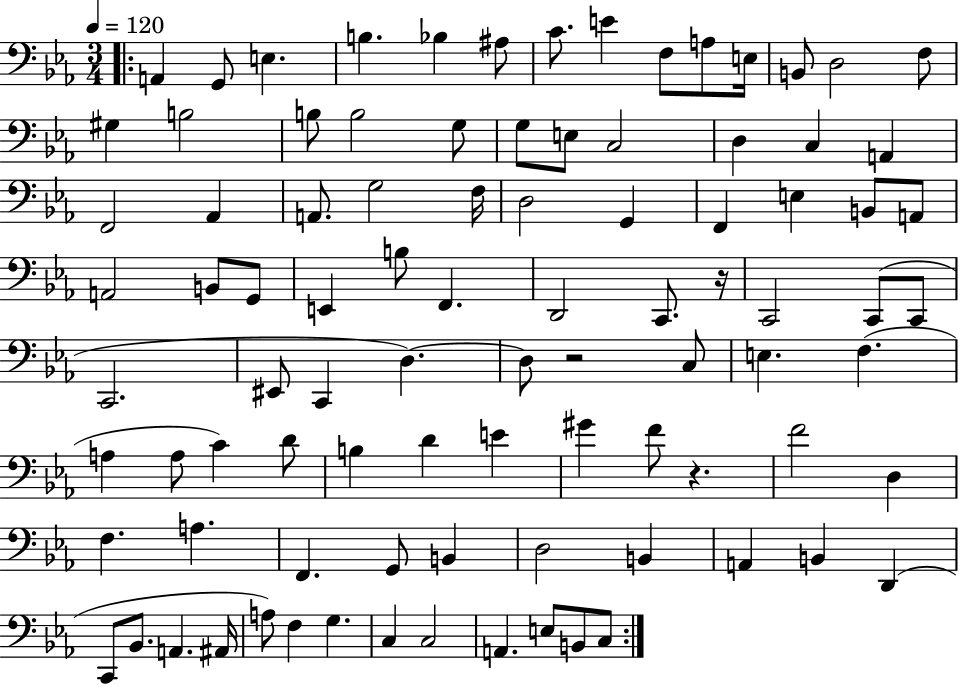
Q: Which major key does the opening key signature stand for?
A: Eb major